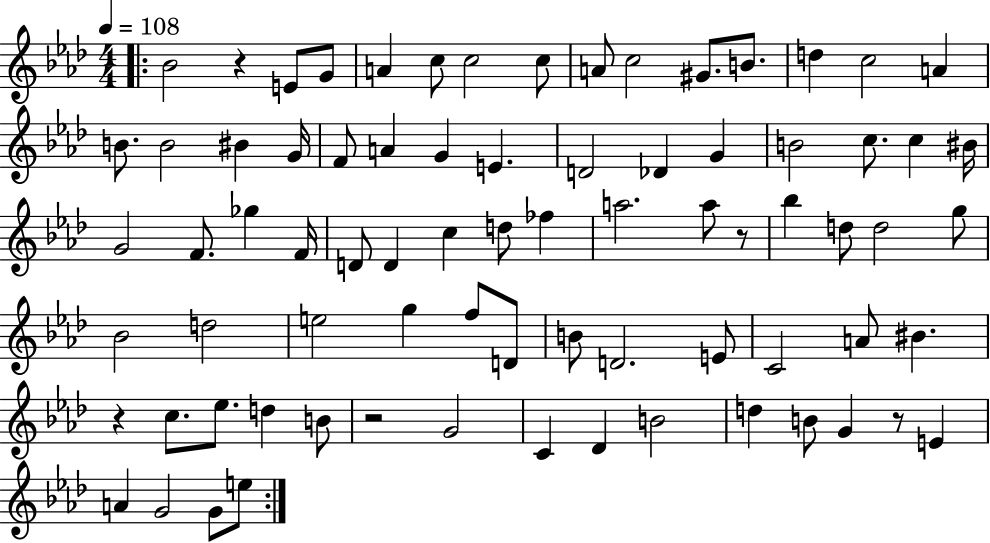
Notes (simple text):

Bb4/h R/q E4/e G4/e A4/q C5/e C5/h C5/e A4/e C5/h G#4/e. B4/e. D5/q C5/h A4/q B4/e. B4/h B#4/q G4/s F4/e A4/q G4/q E4/q. D4/h Db4/q G4/q B4/h C5/e. C5/q B#4/s G4/h F4/e. Gb5/q F4/s D4/e D4/q C5/q D5/e Fb5/q A5/h. A5/e R/e Bb5/q D5/e D5/h G5/e Bb4/h D5/h E5/h G5/q F5/e D4/e B4/e D4/h. E4/e C4/h A4/e B#4/q. R/q C5/e. Eb5/e. D5/q B4/e R/h G4/h C4/q Db4/q B4/h D5/q B4/e G4/q R/e E4/q A4/q G4/h G4/e E5/e